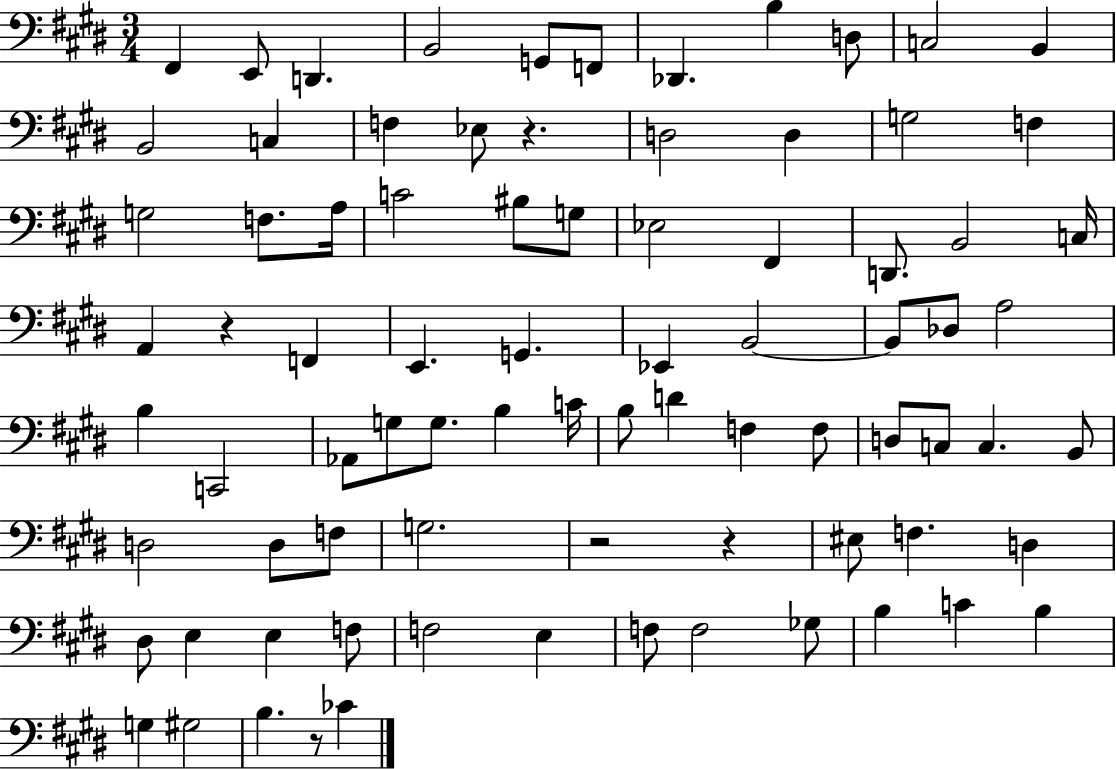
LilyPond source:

{
  \clef bass
  \numericTimeSignature
  \time 3/4
  \key e \major
  fis,4 e,8 d,4. | b,2 g,8 f,8 | des,4. b4 d8 | c2 b,4 | \break b,2 c4 | f4 ees8 r4. | d2 d4 | g2 f4 | \break g2 f8. a16 | c'2 bis8 g8 | ees2 fis,4 | d,8. b,2 c16 | \break a,4 r4 f,4 | e,4. g,4. | ees,4 b,2~ | b,8 des8 a2 | \break b4 c,2 | aes,8 g8 g8. b4 c'16 | b8 d'4 f4 f8 | d8 c8 c4. b,8 | \break d2 d8 f8 | g2. | r2 r4 | eis8 f4. d4 | \break dis8 e4 e4 f8 | f2 e4 | f8 f2 ges8 | b4 c'4 b4 | \break g4 gis2 | b4. r8 ces'4 | \bar "|."
}